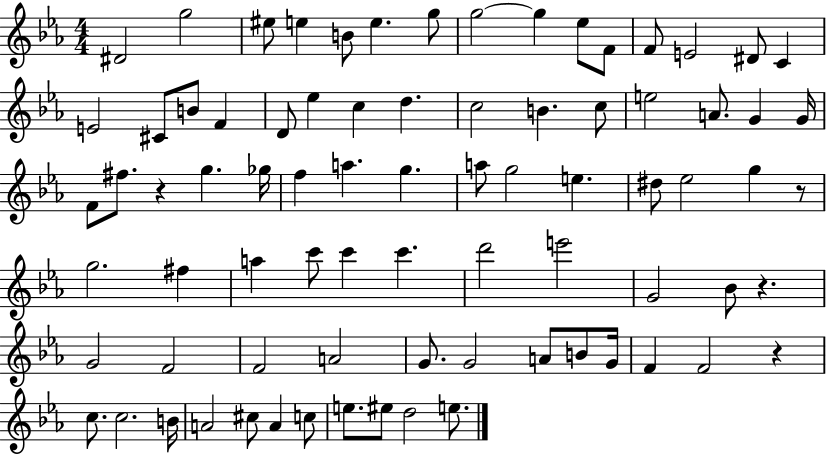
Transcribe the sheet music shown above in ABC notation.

X:1
T:
M:4/4
L:1/8
K:Eb
^D4 g4 | ^e =e2 =B =e3 g | g4- g2 e F | F =E4 ^D C2 |
=E4 ^C =B F2 | D e2 c2 d3 | c4 =B3 c | =e4 =A3/2 G2 G/2 |
F ^f3/2 z2 g3 _g/2 | f2 =a3 g3 | =a g4 =e3 | ^d e4 g2 z |
g6 ^f2 | =a2 c' c'2 c'3 | d'4 =e'4 | G4 B z3 |
G4 F4 | F4 =A4 | G3/2 G4 =A =B G/2 | F2 F4 z2 |
c3/2 c6 =B/2 | =A4 ^c =A2 =c | =e3/2 ^e d4 =e3/2 |]